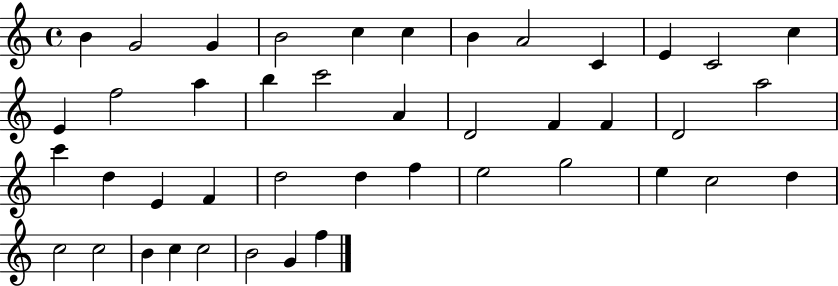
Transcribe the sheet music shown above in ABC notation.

X:1
T:
M:C
L:1/8
K:C
B2 G4 G2 | B4 c2 c2 | B2 A4 C2 | E2 C4 c2 |
E2 f4 a2 | b2 c'4 A2 | D4 F2 F2 | D4 a4 |
c'2 d2 E2 F2 | d4 d2 f2 | e4 g4 | e2 c4 d2 |
c4 c4 | B2 c2 c4 | B4 G2 f2 |]